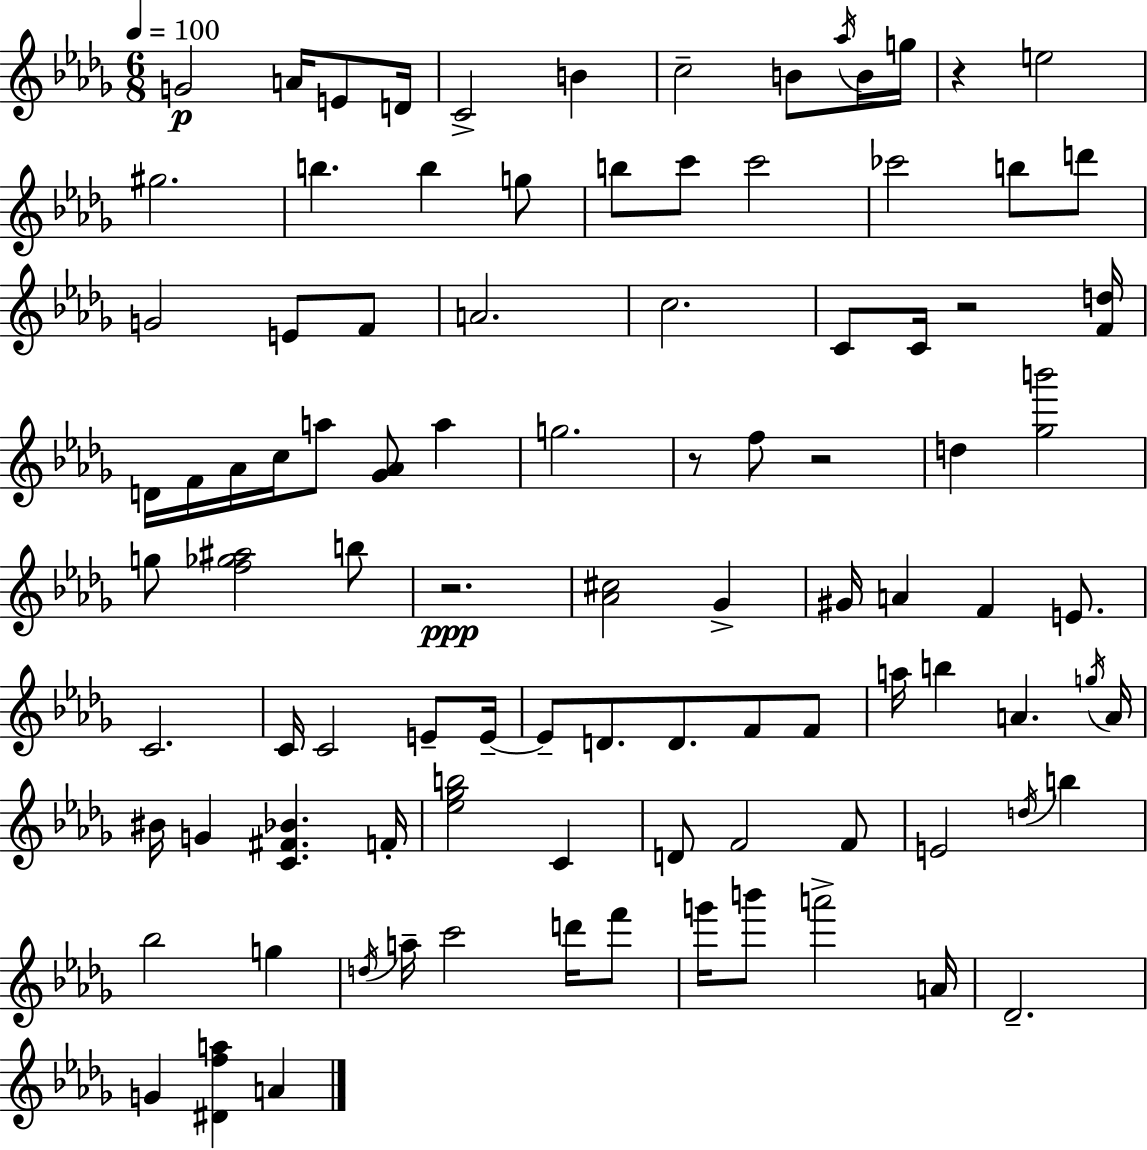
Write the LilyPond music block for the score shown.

{
  \clef treble
  \numericTimeSignature
  \time 6/8
  \key bes \minor
  \tempo 4 = 100
  g'2\p a'16 e'8 d'16 | c'2-> b'4 | c''2-- b'8 \acciaccatura { aes''16 } b'16 g''16 | r4 e''2 | \break gis''2. | b''4. b''4 g''8 | b''8 c'''8 c'''2 | ces'''2 b''8 d'''8 | \break g'2 e'8 f'8 | a'2. | c''2. | c'8 c'16 r2 <f' d''>16 | \break d'16 f'16 aes'16 c''16 a''8 <ges' aes'>8 a''4 | g''2. | r8 f''8 r2 | d''4 <ges'' b'''>2 | \break g''8 <f'' ges'' ais''>2 b''8 | r2.\ppp | <aes' cis''>2 ges'4-> | gis'16 a'4 f'4 e'8. | \break c'2. | c'16 c'2 e'8-- e'16--~ | e'8-- d'8. d'8. f'8 f'8 | a''16 b''4 a'4. \acciaccatura { g''16 } a'16 | \break bis'16 g'4 <c' fis' bes'>4. f'16-. | <ees'' ges'' b''>2 c'4 | d'8 f'2 f'8 | e'2 \acciaccatura { d''16 } b''4 | \break bes''2 g''4 | \acciaccatura { d''16 } a''16-- c'''2 d'''16 f'''8 | g'''16 b'''8 a'''2-> a'16 | des'2.-- | \break g'4 <dis' f'' a''>4 a'4 | \bar "|."
}